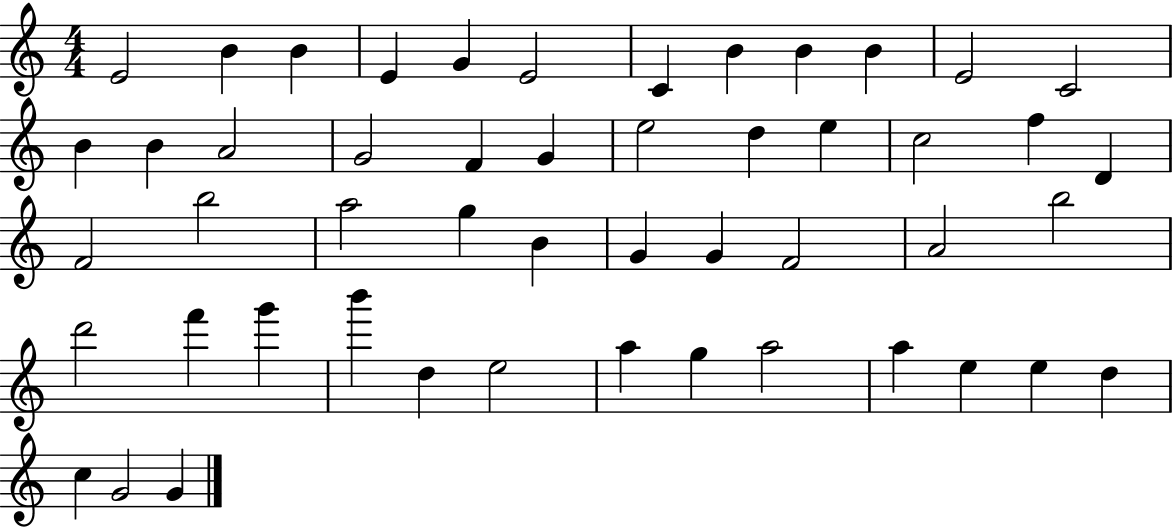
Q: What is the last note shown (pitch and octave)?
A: G4